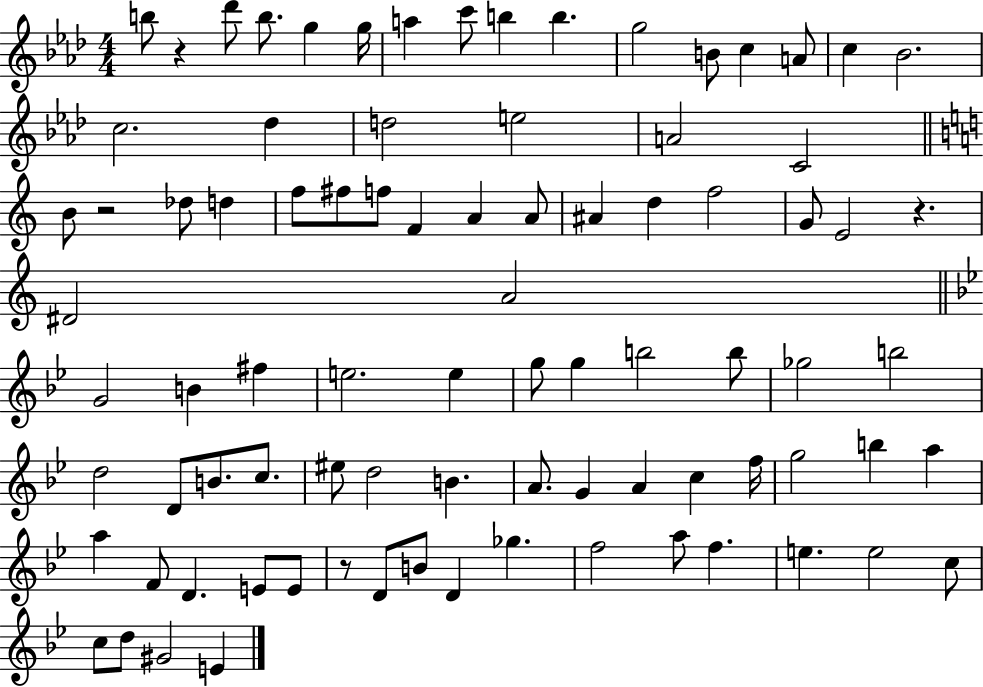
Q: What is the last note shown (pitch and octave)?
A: E4